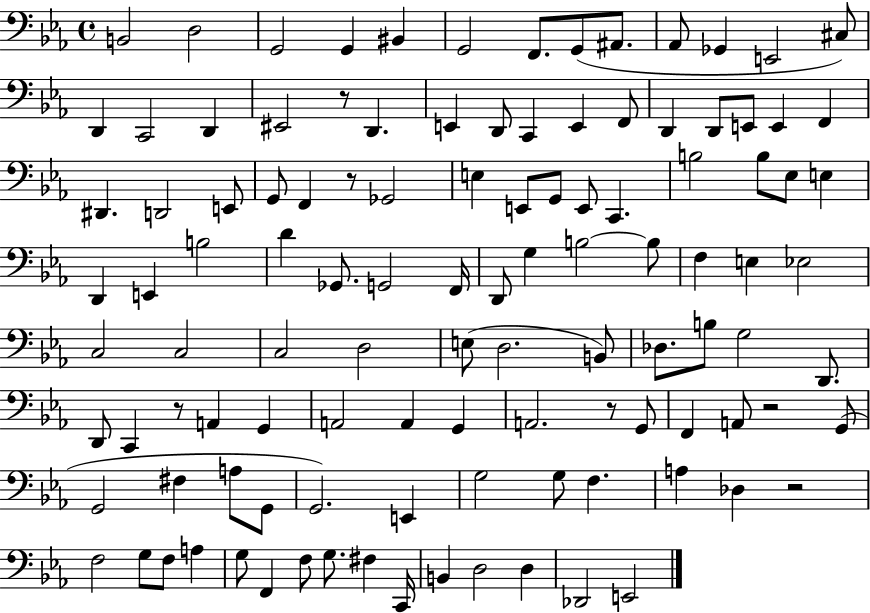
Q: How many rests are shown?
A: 6